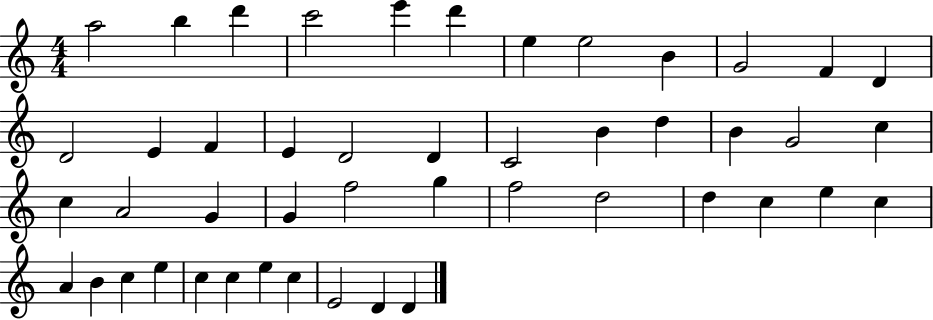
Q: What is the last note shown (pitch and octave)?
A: D4